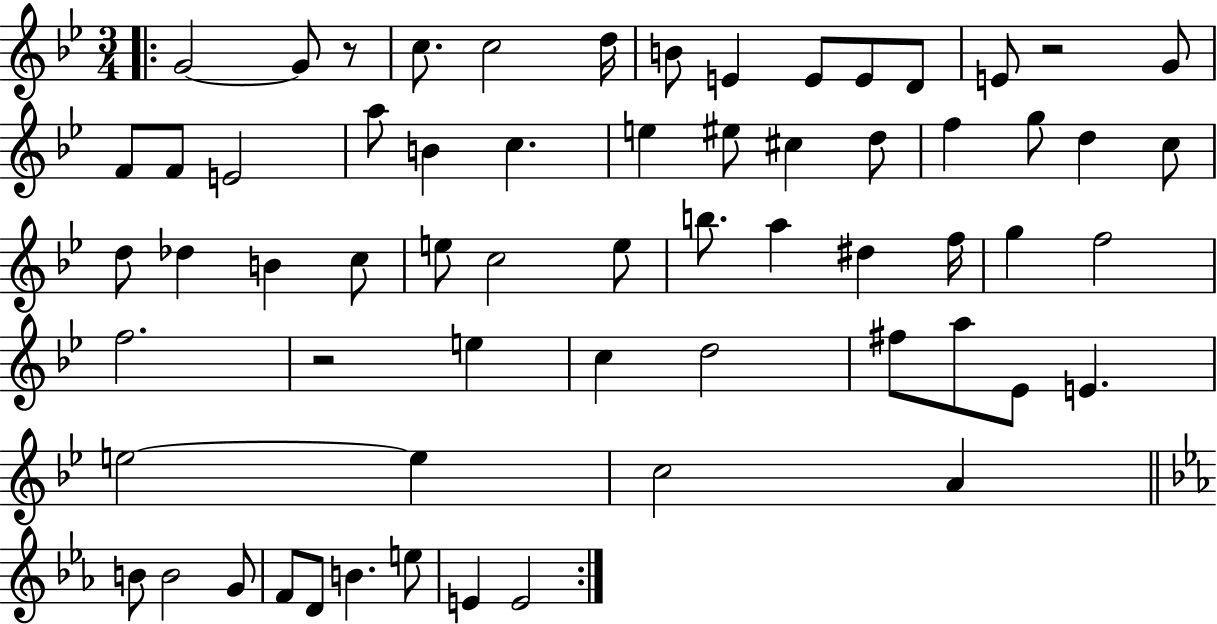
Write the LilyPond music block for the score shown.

{
  \clef treble
  \numericTimeSignature
  \time 3/4
  \key bes \major
  \repeat volta 2 { \bar ".|:" g'2~ g'8 r8 | c''8. c''2 d''16 | b'8 e'4 e'8 e'8 d'8 | e'8 r2 g'8 | \break f'8 f'8 e'2 | a''8 b'4 c''4. | e''4 eis''8 cis''4 d''8 | f''4 g''8 d''4 c''8 | \break d''8 des''4 b'4 c''8 | e''8 c''2 e''8 | b''8. a''4 dis''4 f''16 | g''4 f''2 | \break f''2. | r2 e''4 | c''4 d''2 | fis''8 a''8 ees'8 e'4. | \break e''2~ e''4 | c''2 a'4 | \bar "||" \break \key ees \major b'8 b'2 g'8 | f'8 d'8 b'4. e''8 | e'4 e'2 | }
}